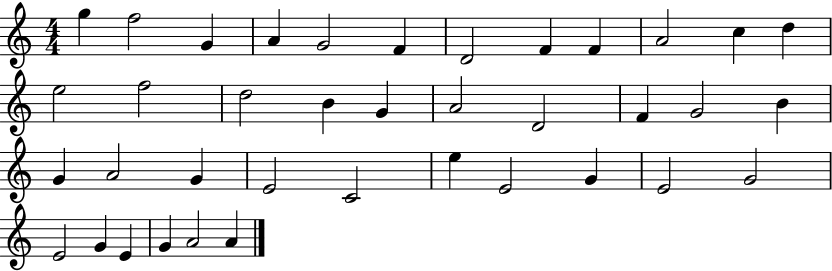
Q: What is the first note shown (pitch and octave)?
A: G5